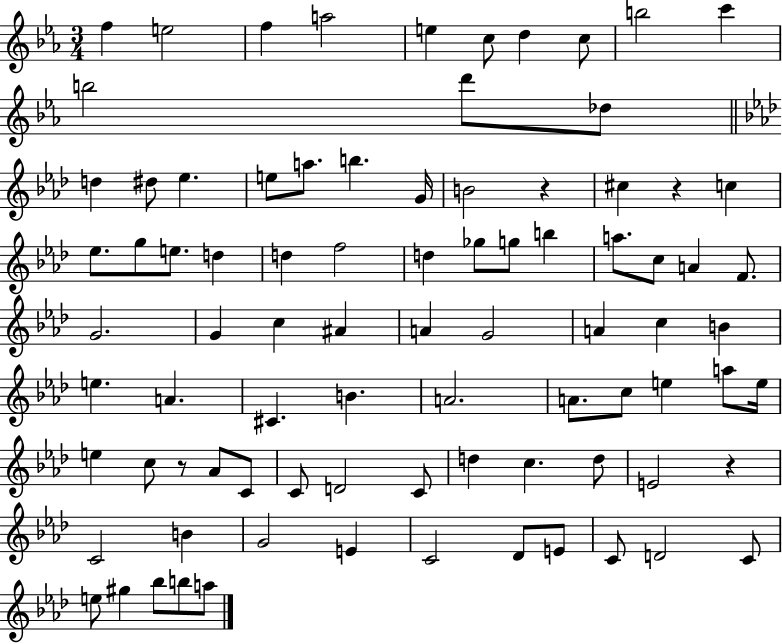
{
  \clef treble
  \numericTimeSignature
  \time 3/4
  \key ees \major
  f''4 e''2 | f''4 a''2 | e''4 c''8 d''4 c''8 | b''2 c'''4 | \break b''2 d'''8 des''8 | \bar "||" \break \key f \minor d''4 dis''8 ees''4. | e''8 a''8. b''4. g'16 | b'2 r4 | cis''4 r4 c''4 | \break ees''8. g''8 e''8. d''4 | d''4 f''2 | d''4 ges''8 g''8 b''4 | a''8. c''8 a'4 f'8. | \break g'2. | g'4 c''4 ais'4 | a'4 g'2 | a'4 c''4 b'4 | \break e''4. a'4. | cis'4. b'4. | a'2. | a'8. c''8 e''4 a''8 e''16 | \break e''4 c''8 r8 aes'8 c'8 | c'8 d'2 c'8 | d''4 c''4. d''8 | e'2 r4 | \break c'2 b'4 | g'2 e'4 | c'2 des'8 e'8 | c'8 d'2 c'8 | \break e''8 gis''4 bes''8 b''8 a''8 | \bar "|."
}